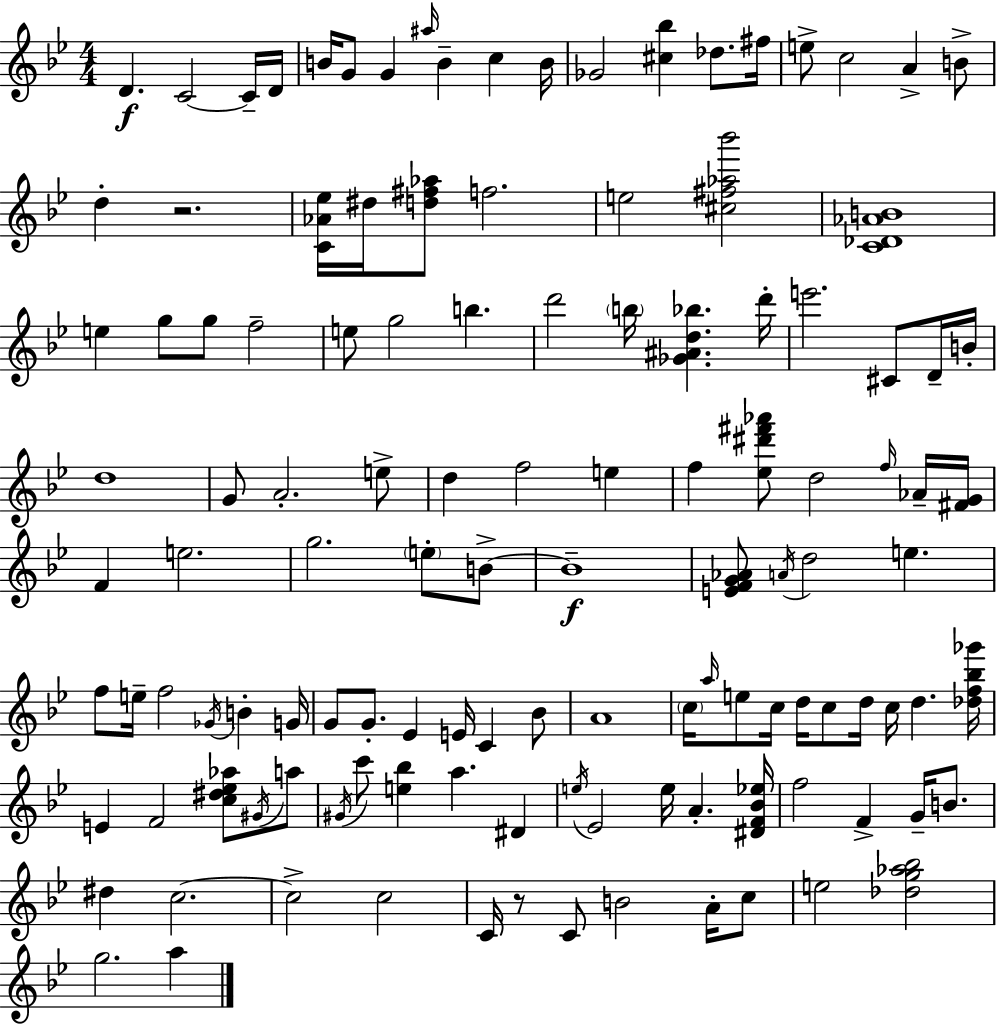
D4/q. C4/h C4/s D4/s B4/s G4/e G4/q {A#5/s} B4/q C5/q B4/s Gb4/h [C#5,Bb5]/q Db5/e. F#5/s E5/e C5/h A4/q B4/e D5/q R/h. [C4,Ab4,Eb5]/s D#5/s [D5,F#5,Ab5]/e F5/h. E5/h [C#5,F#5,Ab5,Bb6]/h [C4,Db4,Ab4,B4]/w E5/q G5/e G5/e F5/h E5/e G5/h B5/q. D6/h B5/s [Gb4,A#4,D5,Bb5]/q. D6/s E6/h. C#4/e D4/s B4/s D5/w G4/e A4/h. E5/e D5/q F5/h E5/q F5/q [Eb5,D#6,F#6,Ab6]/e D5/h {F5/s} Ab4/s [F#4,G4]/s F4/q E5/h. G5/h. E5/e B4/e B4/w [E4,F4,G4,Ab4]/e {A4/s} D5/h E5/q. F5/e E5/s F5/h {Gb4/s} B4/q G4/s G4/e G4/e. Eb4/q E4/s C4/q Bb4/e A4/w C5/s {A5/s} E5/e C5/s D5/s C5/e D5/s C5/s D5/q. [Db5,F5,Bb5,Gb6]/s E4/q F4/h [C5,D#5,Eb5,Ab5]/e {G#4/s} A5/e {G#4/s} C6/e [E5,Bb5]/q A5/q. D#4/q {E5/s} Eb4/h E5/s A4/q. [D#4,F4,Bb4,Eb5]/s F5/h F4/q G4/s B4/e. D#5/q C5/h. C5/h C5/h C4/s R/e C4/e B4/h A4/s C5/e E5/h [Db5,G5,Ab5,Bb5]/h G5/h. A5/q